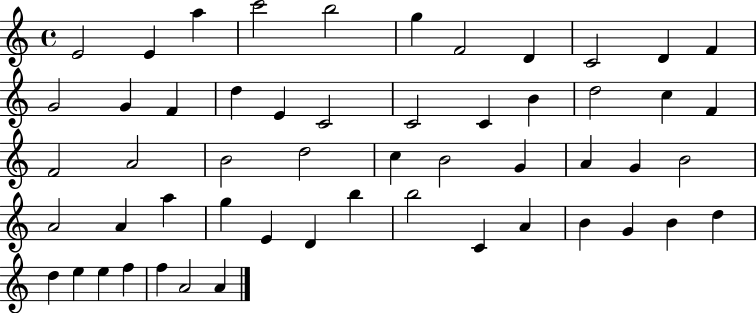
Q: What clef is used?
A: treble